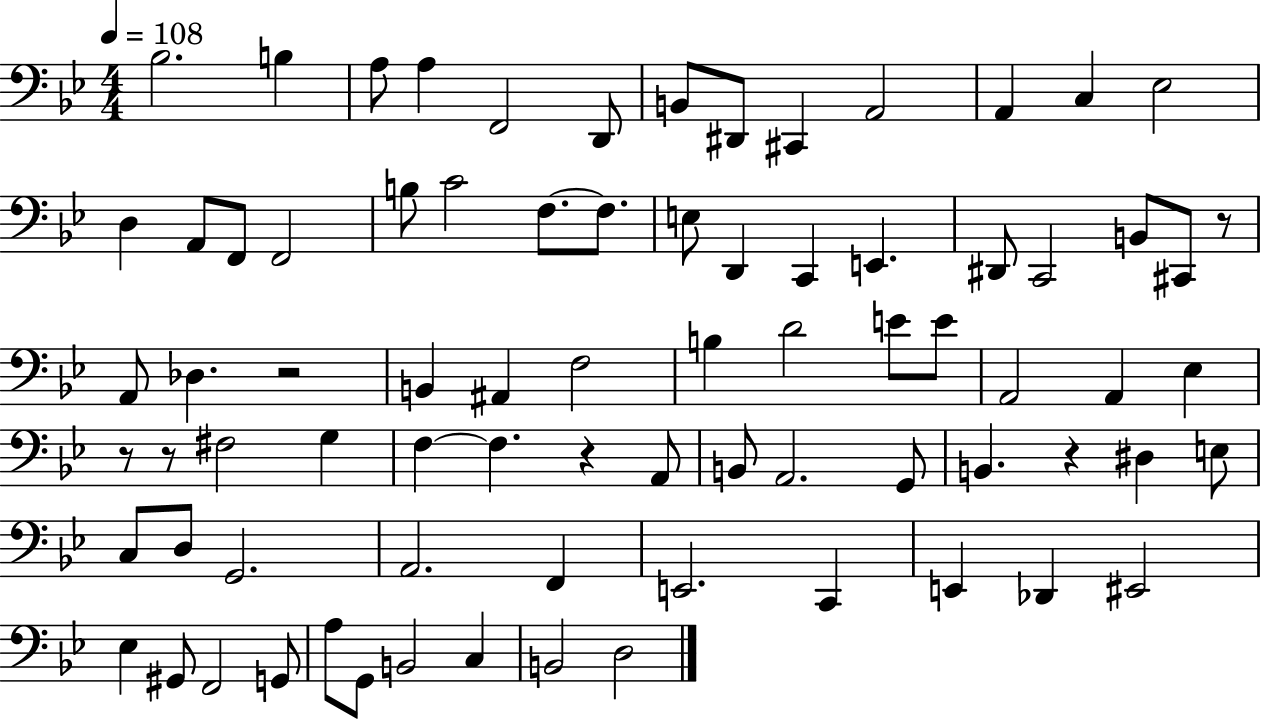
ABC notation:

X:1
T:
M:4/4
L:1/8
Q:1/4=108
K:Bb clef=bass
B,6 =B,2 | A, A,2 F,,4 D,, | =B,, ^D,, ^C,,2 A,,4 | A,,2 C,2 E,4 |
D,2 A,, F,, F,,4 | =B, C4 F,3/2- F,3/2 | =E, D,,2 C,,2 =E,,3 | ^D,, C,,4 =B,, ^C,, z |
A,, _D,3 z4 | =B,,2 ^A,,2 F,4 | =B,2 D4 =E =E | A,,4 A,,2 E,2 |
z z ^F,4 G,2 | F,2- F,3 z2 A,, | =B,, A,,6 G,, | =B,,3 z2 ^D,2 =E, |
C, D, G,,6 | A,,6 F,,2 | =E,,6 C,,2 | =E,,2 _D,,2 ^E,,4 |
E,2 ^G,, F,,4 =G,, | A, G,, =B,,4 C,2 | =B,,4 D,4 |]